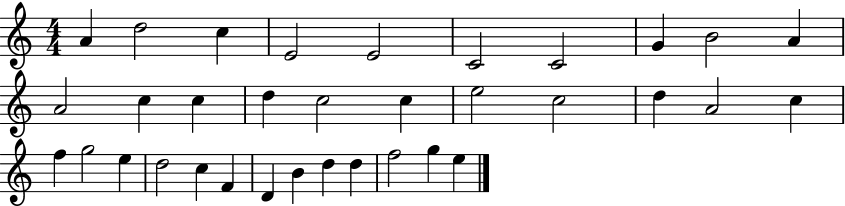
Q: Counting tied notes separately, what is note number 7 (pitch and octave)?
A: C4